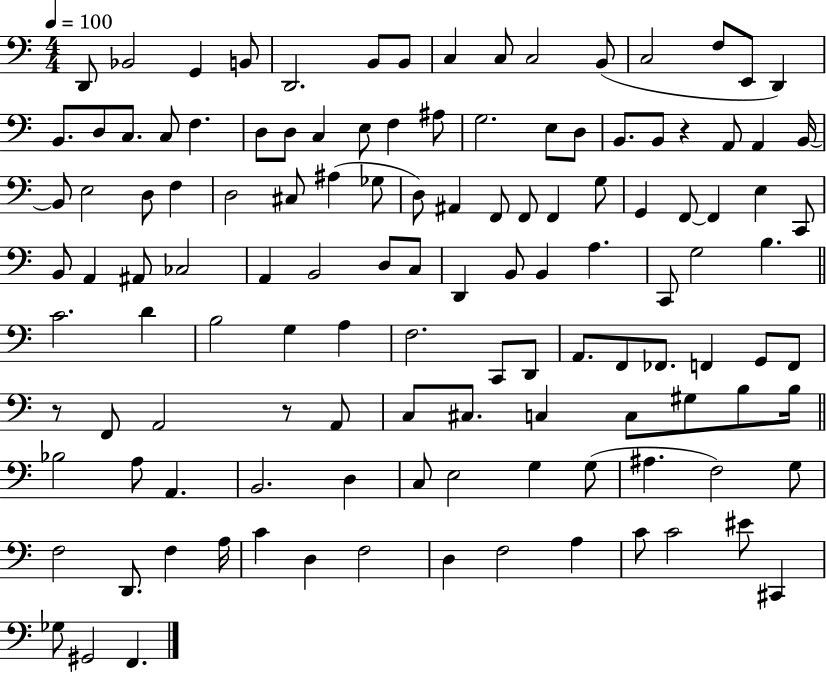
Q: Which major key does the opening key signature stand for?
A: C major